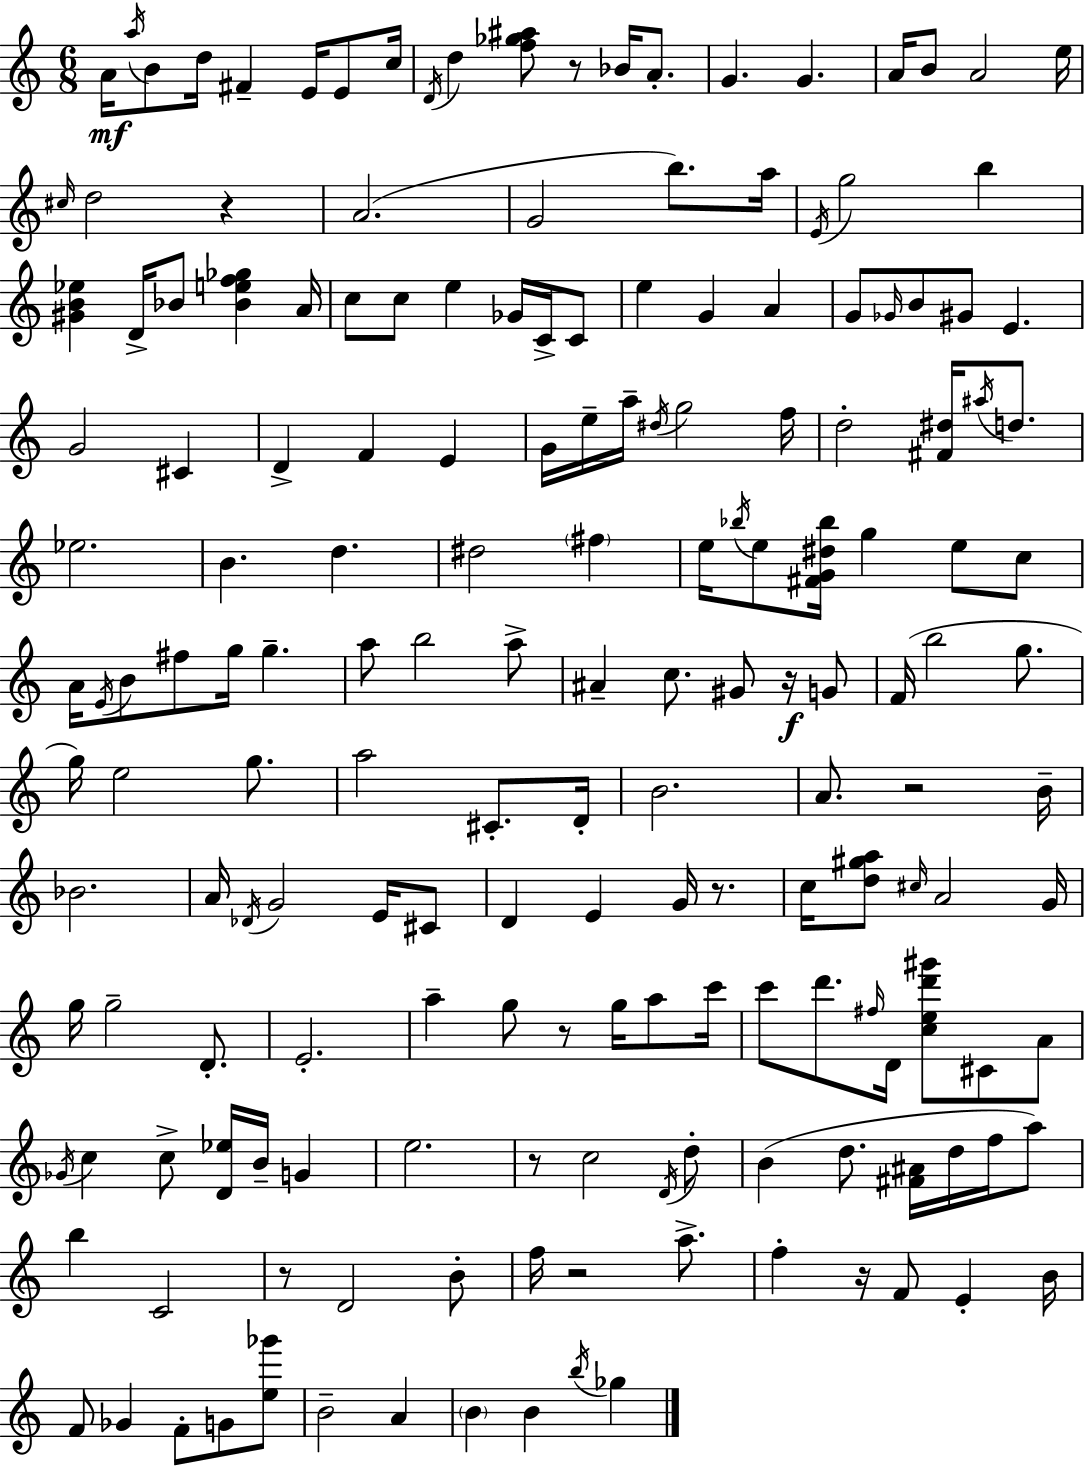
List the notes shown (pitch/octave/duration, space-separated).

A4/s {A5/s} B4/e D5/s F#4/q E4/s E4/e C5/s {D4/s} D5/q [F5,Gb5,A#5]/e R/e Bb4/s A4/e. G4/q. G4/q. A4/s B4/e A4/h E5/s {C#5/s} D5/h R/q A4/h. G4/h B5/e. A5/s {E4/s} G5/h B5/q [G#4,B4,Eb5]/q D4/s Bb4/e [Bb4,E5,F5,Gb5]/q A4/s C5/e C5/e E5/q Gb4/s C4/s C4/e E5/q G4/q A4/q G4/e {Gb4/s} B4/e G#4/e E4/q. G4/h C#4/q D4/q F4/q E4/q G4/s E5/s A5/s {D#5/s} G5/h F5/s D5/h [F#4,D#5]/s {A#5/s} D5/e. Eb5/h. B4/q. D5/q. D#5/h F#5/q E5/s {Bb5/s} E5/e [F#4,G4,D#5,Bb5]/s G5/q E5/e C5/e A4/s {E4/s} B4/e F#5/e G5/s G5/q. A5/e B5/h A5/e A#4/q C5/e. G#4/e R/s G4/e F4/s B5/h G5/e. G5/s E5/h G5/e. A5/h C#4/e. D4/s B4/h. A4/e. R/h B4/s Bb4/h. A4/s {Db4/s} G4/h E4/s C#4/e D4/q E4/q G4/s R/e. C5/s [D5,G#5,A5]/e {C#5/s} A4/h G4/s G5/s G5/h D4/e. E4/h. A5/q G5/e R/e G5/s A5/e C6/s C6/e D6/e. {F#5/s} D4/s [C5,E5,D6,G#6]/e C#4/e A4/e {Gb4/s} C5/q C5/e [D4,Eb5]/s B4/s G4/q E5/h. R/e C5/h {D4/s} D5/e B4/q D5/e. [F#4,A#4]/s D5/s F5/s A5/e B5/q C4/h R/e D4/h B4/e F5/s R/h A5/e. F5/q R/s F4/e E4/q B4/s F4/e Gb4/q F4/e G4/e [E5,Gb6]/e B4/h A4/q B4/q B4/q {B5/s} Gb5/q